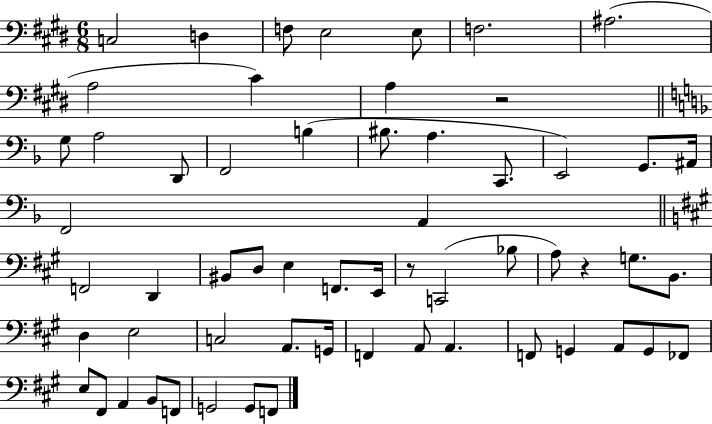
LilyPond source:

{
  \clef bass
  \numericTimeSignature
  \time 6/8
  \key e \major
  c2 d4 | f8 e2 e8 | f2. | ais2.( | \break a2 cis'4) | a4 r2 | \bar "||" \break \key f \major g8 a2 d,8 | f,2 b4( | bis8. a4. c,8. | e,2) g,8. ais,16 | \break f,2 a,4 | \bar "||" \break \key a \major f,2 d,4 | bis,8 d8 e4 f,8. e,16 | r8 c,2( bes8 | a8) r4 g8. b,8. | \break d4 e2 | c2 a,8. g,16 | f,4 a,8 a,4. | f,8 g,4 a,8 g,8 fes,8 | \break e8 fis,8 a,4 b,8 f,8 | g,2 g,8 f,8 | \bar "|."
}